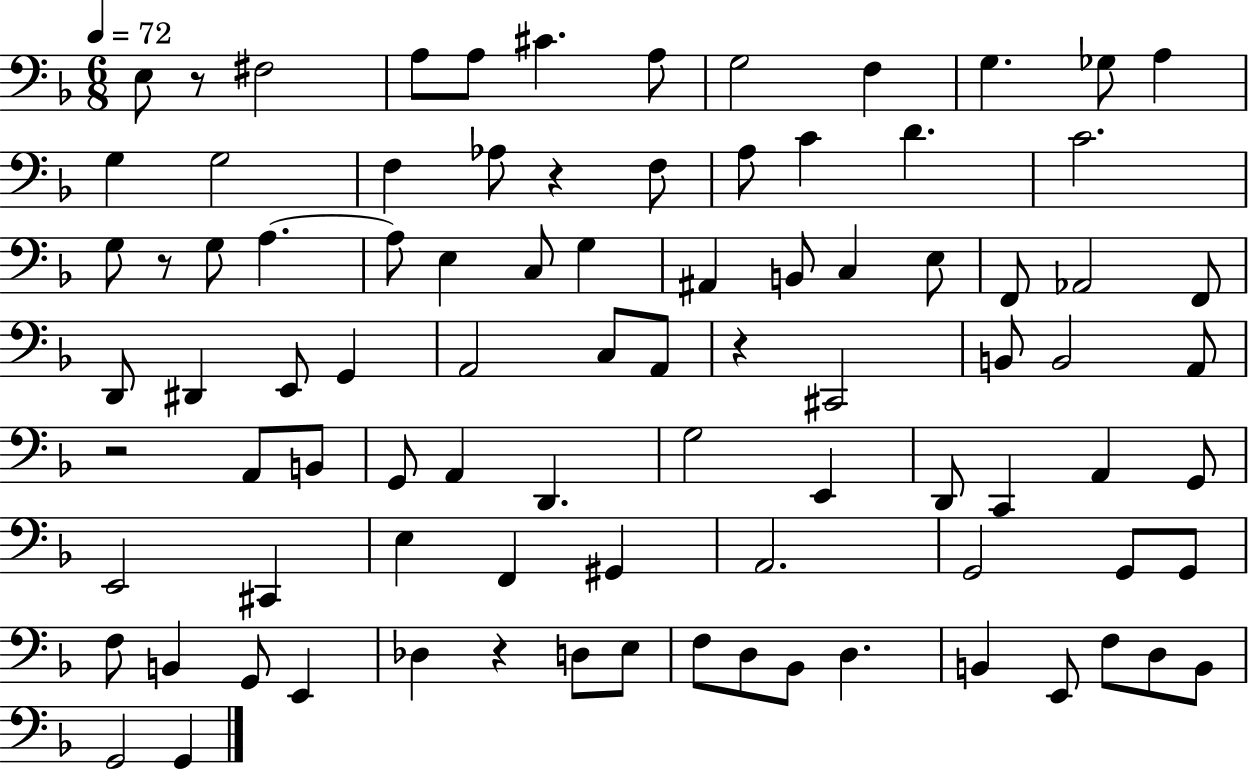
X:1
T:
M:6/8
L:1/8
Q:1/4=72
K:F clef=bass
E, z ^F,4 | A, A, ^C3 A, | G,4 F,2 | G,3 _G, A,2 |
G,2 G,4 | F,2 _A, z2 F, | A, C2 D3 | C6 |
G, z G, A,3- | A, E,2 C, G,2 | ^A,,2 =B,, C,2 E, | F,, _A,,4 F,, |
D,, ^D,,2 E,, G,,2 | A,,4 C, A,, | z2 ^C,,4 | =B,, =B,,4 A,, |
z4 A,, =B,, | G,, A,,2 D,,3 | G,4 E,,2 | D,, C,,2 A,,2 G,, |
E,,4 ^C,,2 | E,2 F,,2 ^G,,2 | A,,6 | G,,4 G,, G,, |
F, =B,,2 G,, E,,2 | _D,2 z2 =D, E, | F, D, B,, D,3 | =B,,2 E,, F, D, =B,, |
G,,4 G,,2 |]